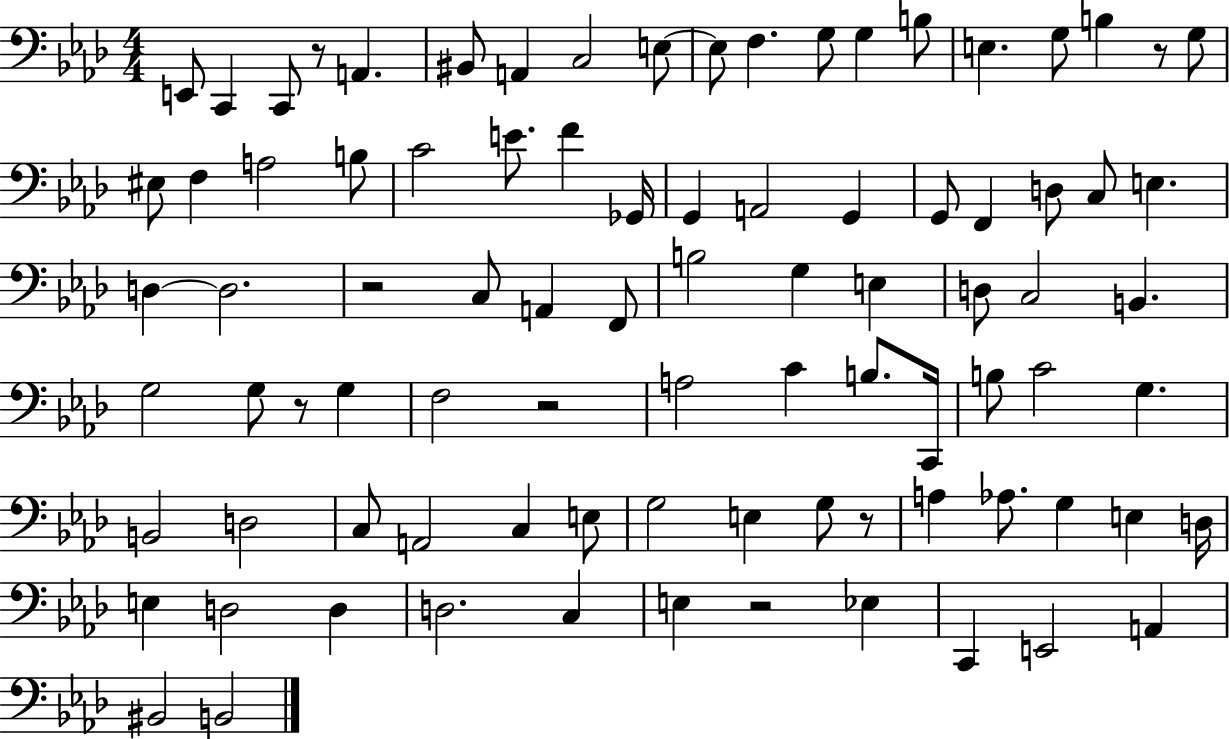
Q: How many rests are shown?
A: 7